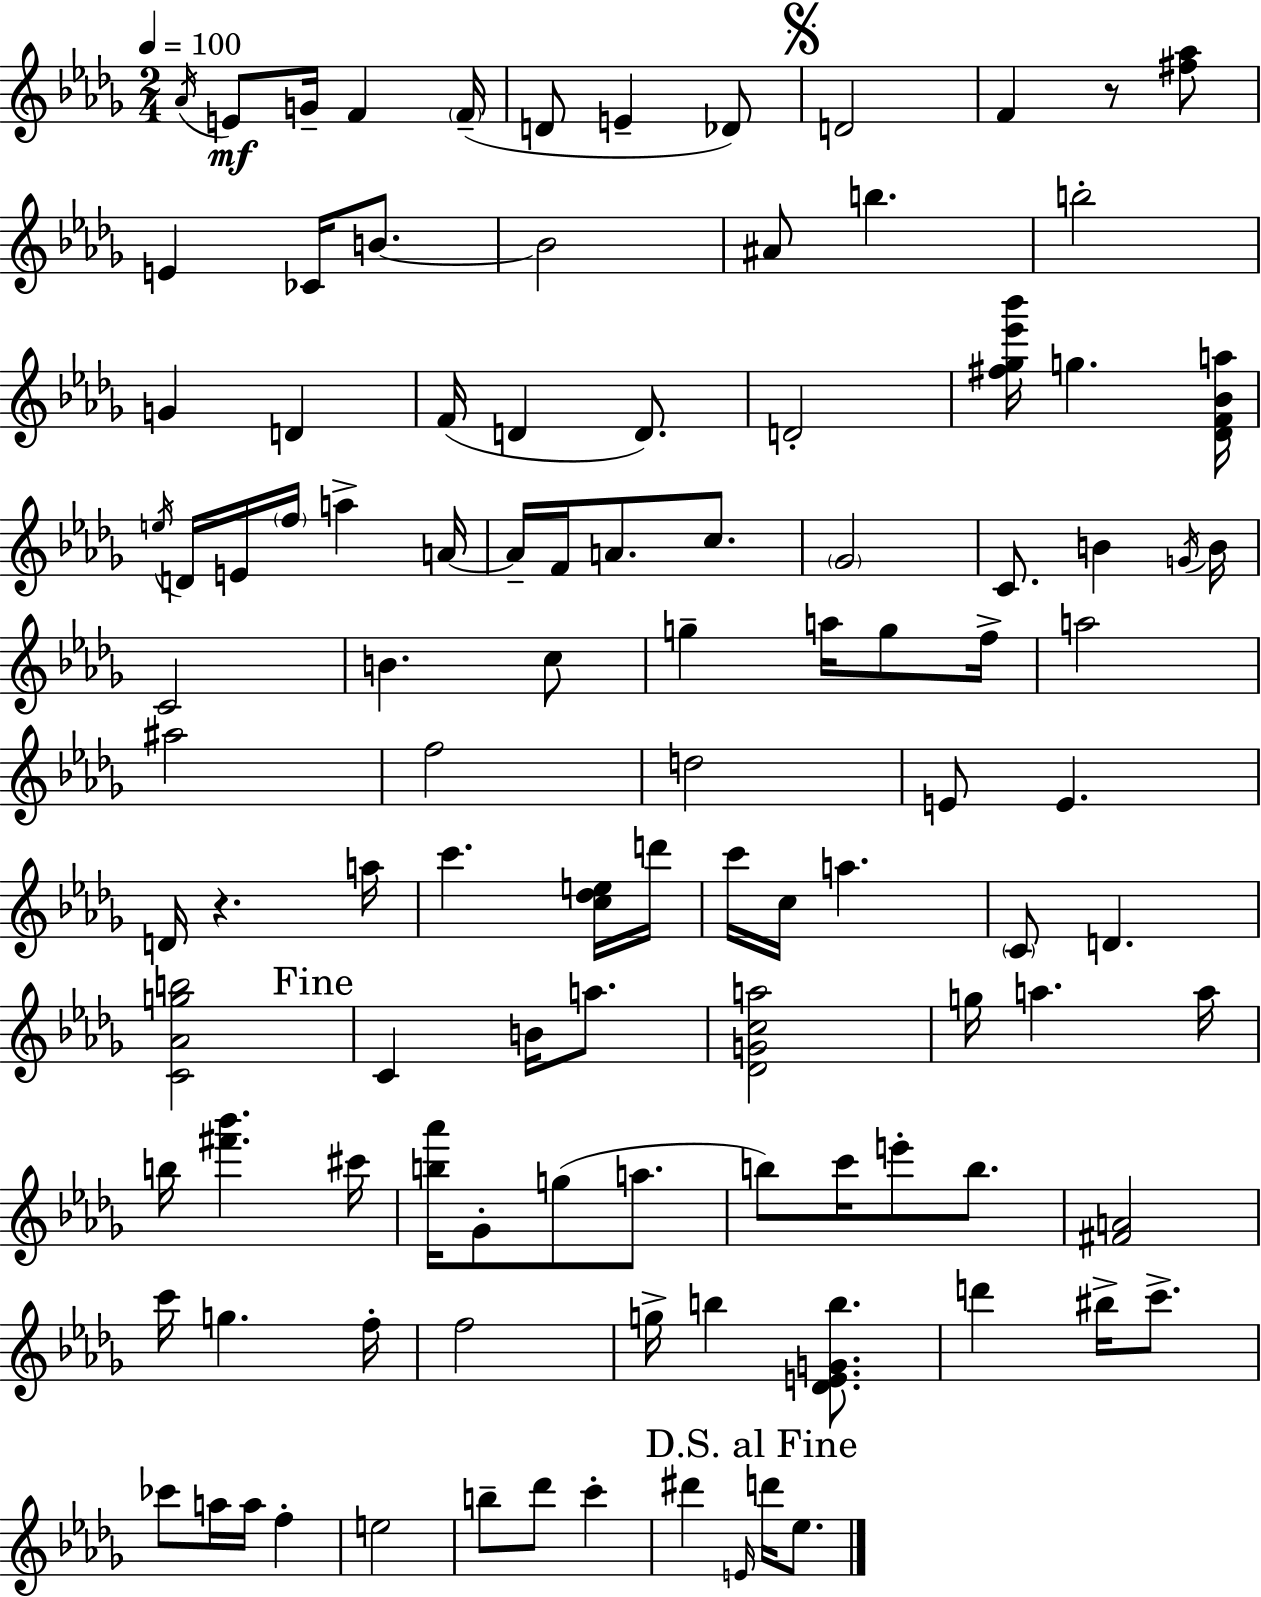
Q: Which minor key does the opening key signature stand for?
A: Bb minor